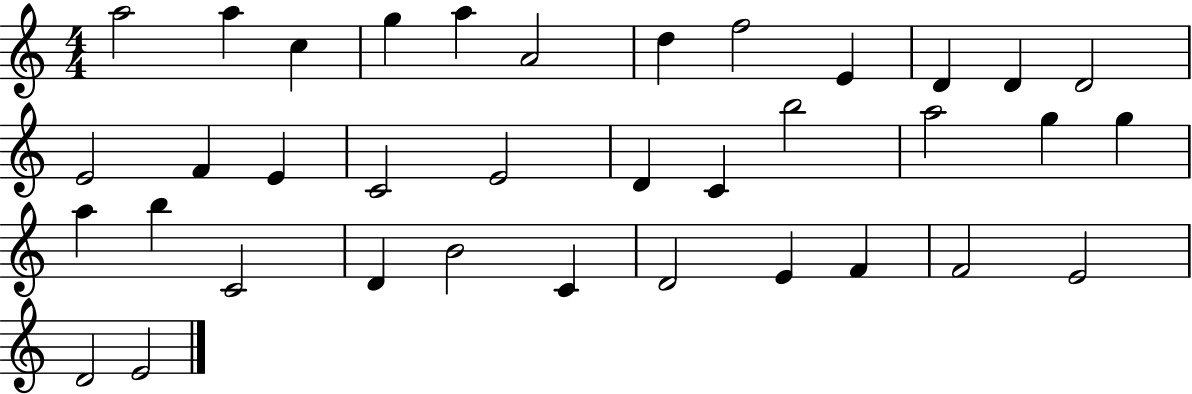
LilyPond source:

{
  \clef treble
  \numericTimeSignature
  \time 4/4
  \key c \major
  a''2 a''4 c''4 | g''4 a''4 a'2 | d''4 f''2 e'4 | d'4 d'4 d'2 | \break e'2 f'4 e'4 | c'2 e'2 | d'4 c'4 b''2 | a''2 g''4 g''4 | \break a''4 b''4 c'2 | d'4 b'2 c'4 | d'2 e'4 f'4 | f'2 e'2 | \break d'2 e'2 | \bar "|."
}